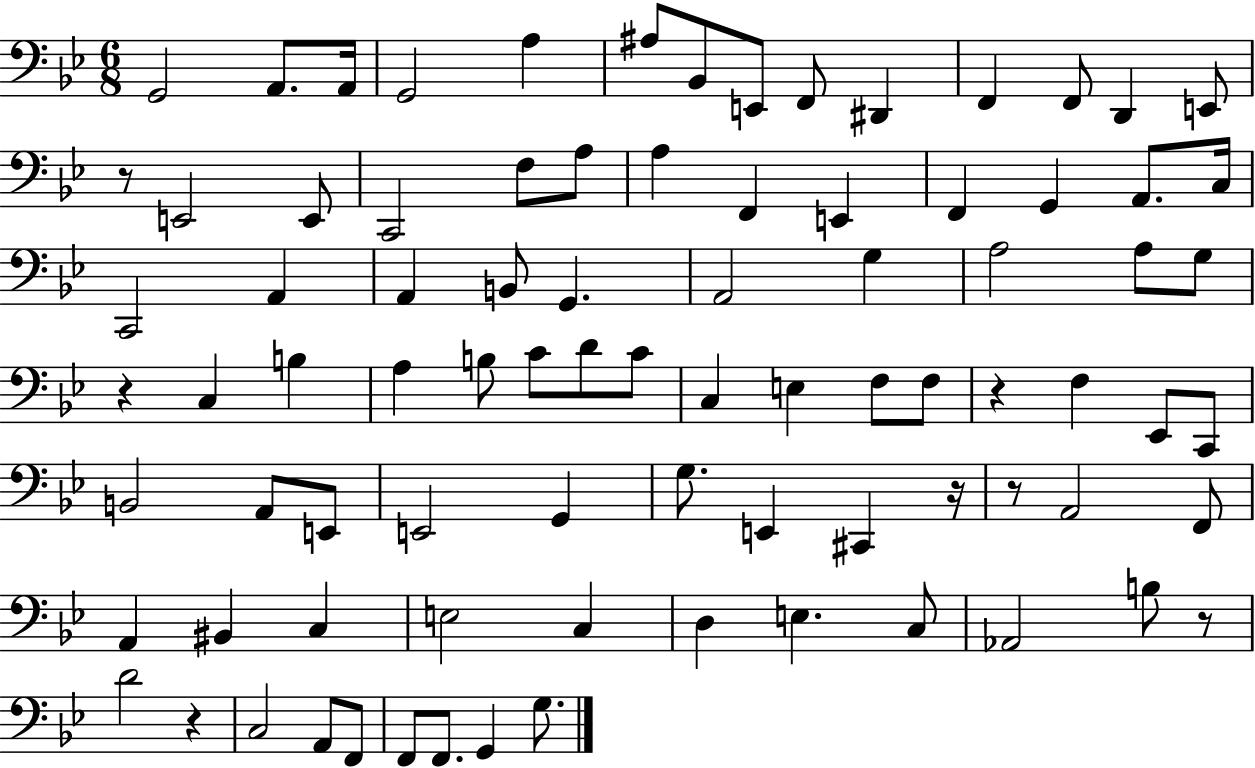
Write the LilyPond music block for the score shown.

{
  \clef bass
  \numericTimeSignature
  \time 6/8
  \key bes \major
  g,2 a,8. a,16 | g,2 a4 | ais8 bes,8 e,8 f,8 dis,4 | f,4 f,8 d,4 e,8 | \break r8 e,2 e,8 | c,2 f8 a8 | a4 f,4 e,4 | f,4 g,4 a,8. c16 | \break c,2 a,4 | a,4 b,8 g,4. | a,2 g4 | a2 a8 g8 | \break r4 c4 b4 | a4 b8 c'8 d'8 c'8 | c4 e4 f8 f8 | r4 f4 ees,8 c,8 | \break b,2 a,8 e,8 | e,2 g,4 | g8. e,4 cis,4 r16 | r8 a,2 f,8 | \break a,4 bis,4 c4 | e2 c4 | d4 e4. c8 | aes,2 b8 r8 | \break d'2 r4 | c2 a,8 f,8 | f,8 f,8. g,4 g8. | \bar "|."
}